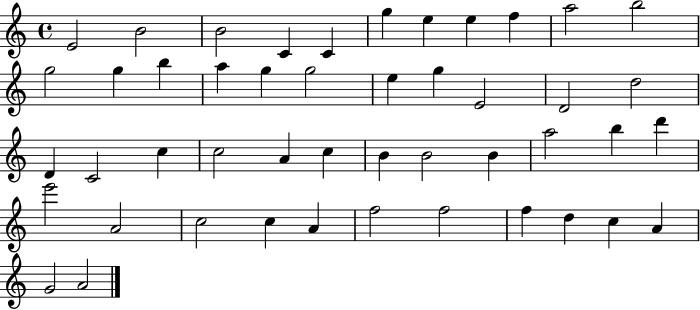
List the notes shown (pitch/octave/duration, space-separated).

E4/h B4/h B4/h C4/q C4/q G5/q E5/q E5/q F5/q A5/h B5/h G5/h G5/q B5/q A5/q G5/q G5/h E5/q G5/q E4/h D4/h D5/h D4/q C4/h C5/q C5/h A4/q C5/q B4/q B4/h B4/q A5/h B5/q D6/q E6/h A4/h C5/h C5/q A4/q F5/h F5/h F5/q D5/q C5/q A4/q G4/h A4/h